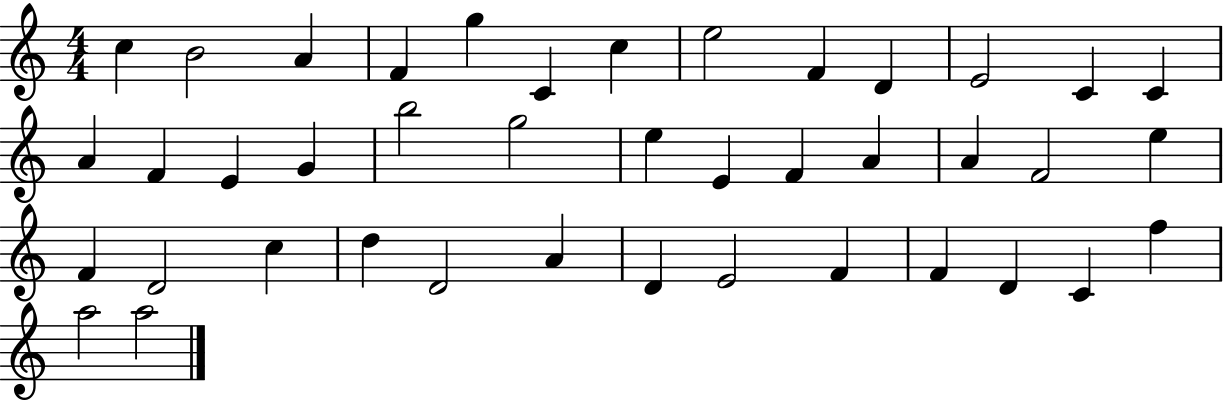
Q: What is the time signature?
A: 4/4